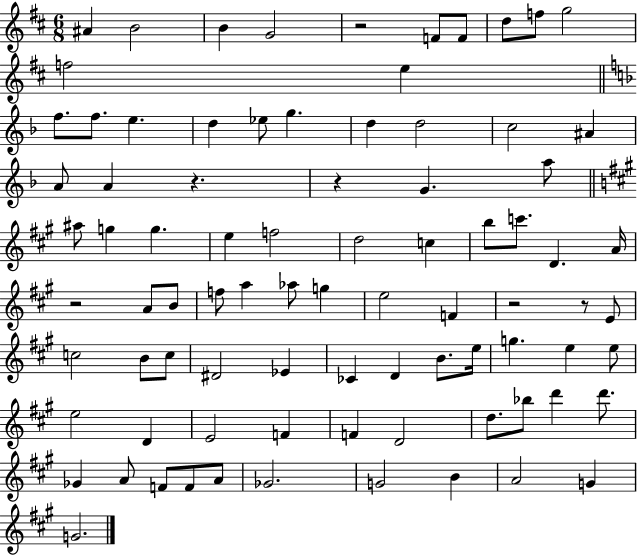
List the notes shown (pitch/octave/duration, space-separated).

A#4/q B4/h B4/q G4/h R/h F4/e F4/e D5/e F5/e G5/h F5/h E5/q F5/e. F5/e. E5/q. D5/q Eb5/e G5/q. D5/q D5/h C5/h A#4/q A4/e A4/q R/q. R/q G4/q. A5/e A#5/e G5/q G5/q. E5/q F5/h D5/h C5/q B5/e C6/e. D4/q. A4/s R/h A4/e B4/e F5/e A5/q Ab5/e G5/q E5/h F4/q R/h R/e E4/e C5/h B4/e C5/e D#4/h Eb4/q Cb4/q D4/q B4/e. E5/s G5/q. E5/q E5/e E5/h D4/q E4/h F4/q F4/q D4/h D5/e. Bb5/e D6/q D6/e. Gb4/q A4/e F4/e F4/e A4/e Gb4/h. G4/h B4/q A4/h G4/q G4/h.